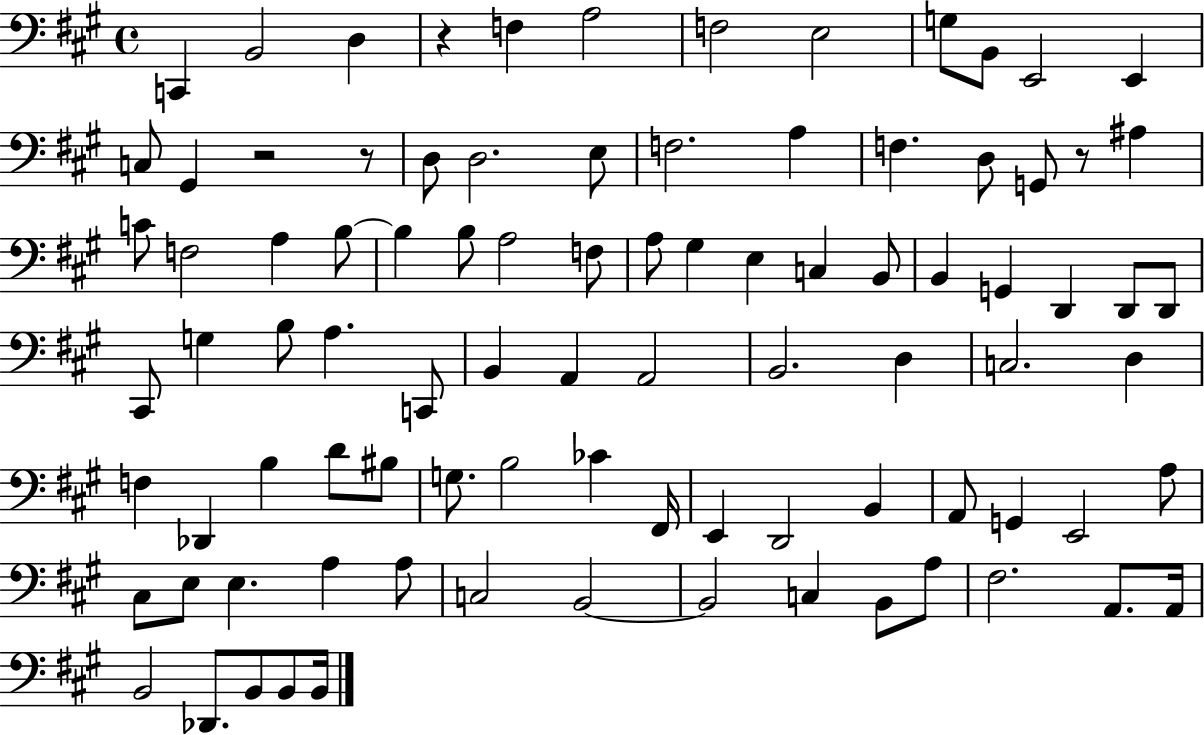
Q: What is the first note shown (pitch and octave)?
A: C2